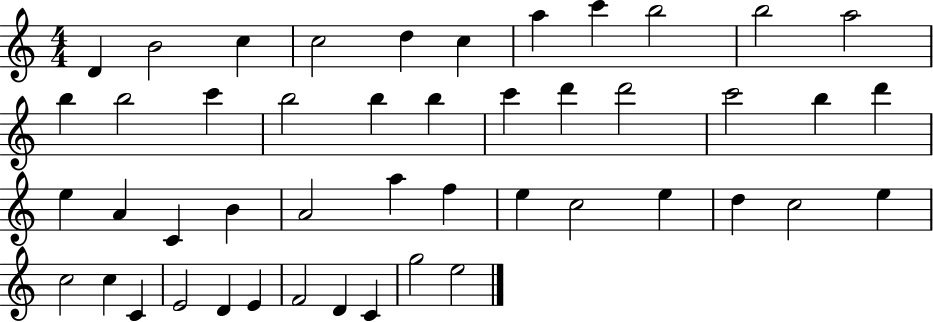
X:1
T:
M:4/4
L:1/8
K:C
D2 B4 c2 | c4 d2 c2 | a2 c'2 b4 | b4 a4 |
b2 b4 c'2 | b4 b2 b2 | c'2 d'2 d'4 | c'4 b2 d'2 |
e2 A2 C2 B2 | A4 a2 f2 | e2 c4 e2 | d2 c4 e2 |
c4 c2 C2 | E4 D2 E2 | F4 D2 C2 | g4 e4 |]